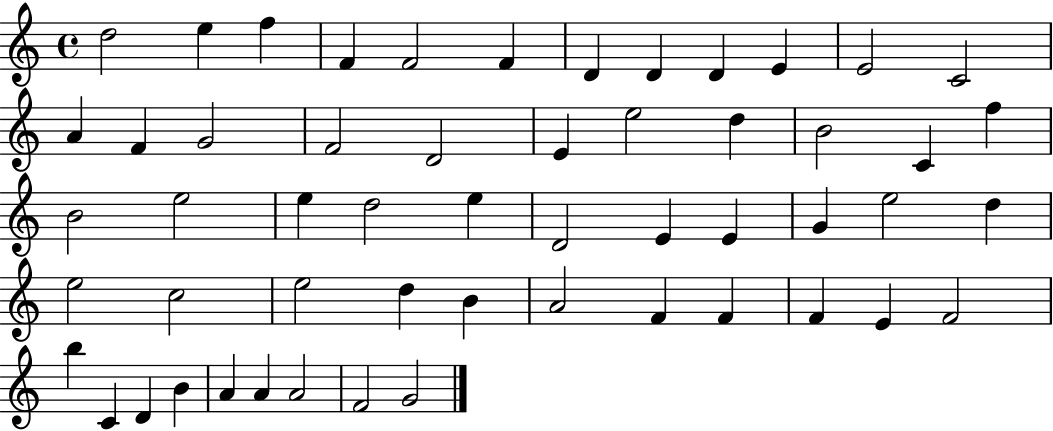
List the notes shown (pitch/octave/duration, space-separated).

D5/h E5/q F5/q F4/q F4/h F4/q D4/q D4/q D4/q E4/q E4/h C4/h A4/q F4/q G4/h F4/h D4/h E4/q E5/h D5/q B4/h C4/q F5/q B4/h E5/h E5/q D5/h E5/q D4/h E4/q E4/q G4/q E5/h D5/q E5/h C5/h E5/h D5/q B4/q A4/h F4/q F4/q F4/q E4/q F4/h B5/q C4/q D4/q B4/q A4/q A4/q A4/h F4/h G4/h